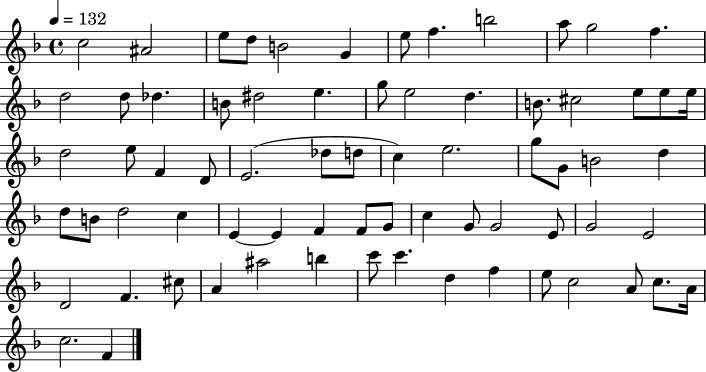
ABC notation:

X:1
T:
M:C
L:1/8
Q:1/4=132
K:F
c4 ^A4 | e d =B4 G2 | e f3 =b4 | a g4 f3 |
d4 d _d3 | =B ^d4 e3 | g e4 d3 | =B3/2 ^c4 e e e/2 |
d4 e F2 D | (E6 _d =d | c2) e6 | g G =B4 d2 |
d =B d4 c2 | E2- E2 F2 F G | c2 G G4 E | G4 E4 |
D4 F3 ^c | A2 ^a4 =b2 | c' c'3 d2 f2 | e c4 A c3/2 A/2 |
c6 F2 |]